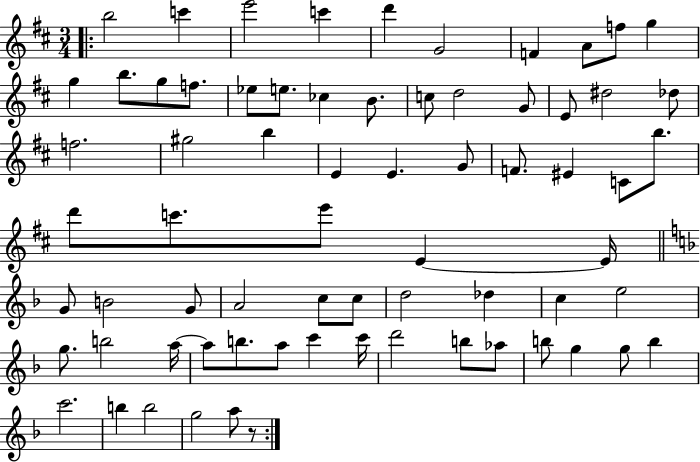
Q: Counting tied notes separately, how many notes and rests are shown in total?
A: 70